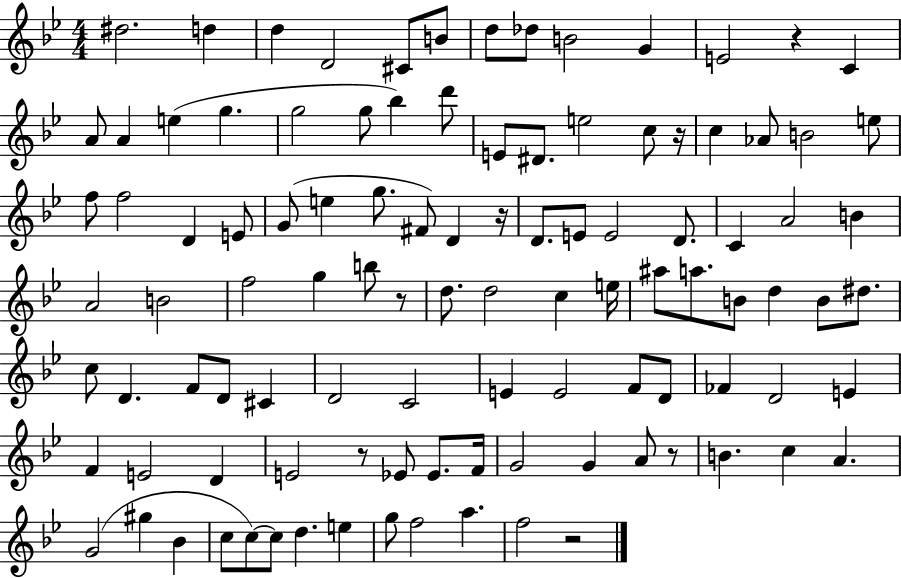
X:1
T:
M:4/4
L:1/8
K:Bb
^d6 =d2 | d2 D4 ^C =B | d _d =B4 G2 | =E4 z2 C2 |
A A2 (=e2 g3 | g4 g b2) d' | =E ^D3/2 =e4 c z/2 | c2 _A =B4 =e |
f f4 D2 =E | (G =e2 g3/2 ^F) D2 z/2 | D3/2 =E =E4 D3/2 | C2 A4 =B2 |
A4 =B4 | f4 g2 =b z | d3/2 d4 c2 =e/2 | ^a =a3/2 =B d2 =B ^d3/2 |
c D3 F D ^C2 | D4 C4 | =E2 =E4 F D | _F2 D4 =E2 |
F2 =E4 D2 | =E4 z _E _E3/2 F/2 | G4 G2 A z | =B3 c2 A3 |
(G4 ^g2 B2 | c c-) c d3 =e2 | g f4 a3 | f4 z4 |]